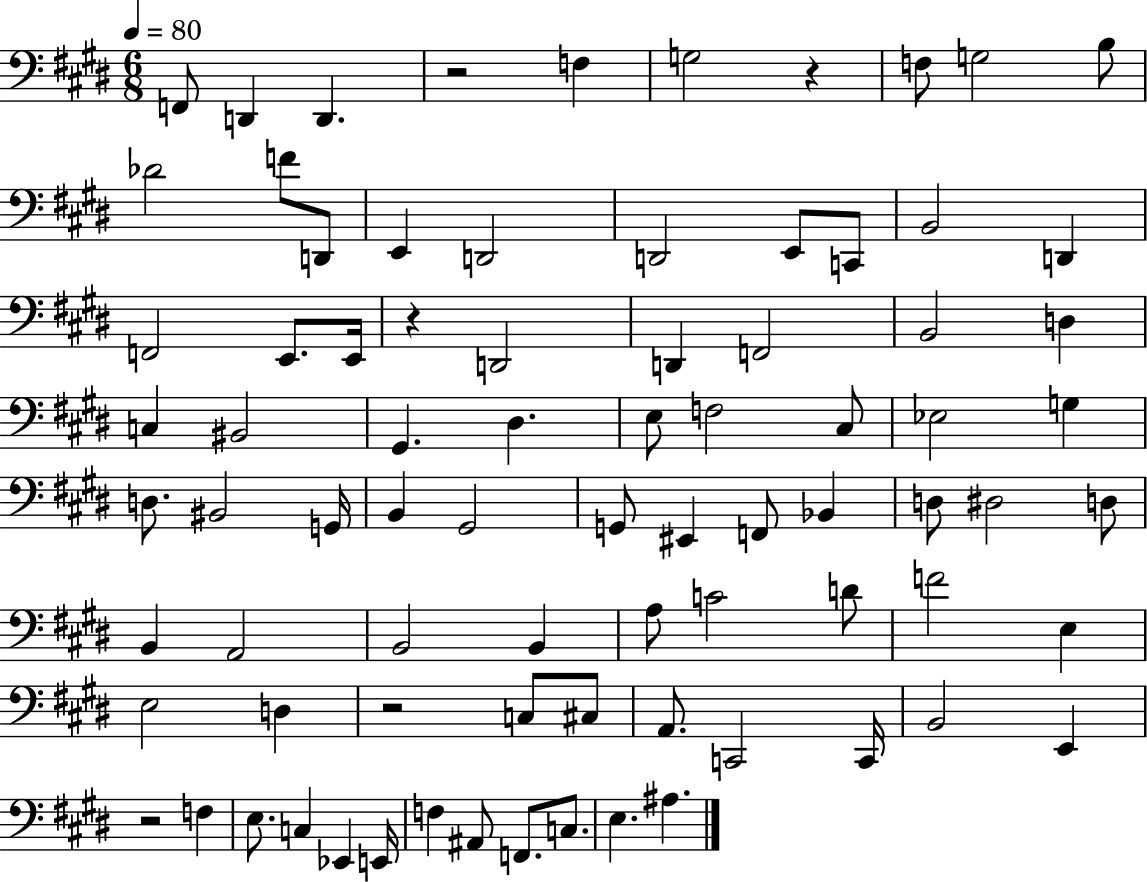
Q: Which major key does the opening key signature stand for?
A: E major